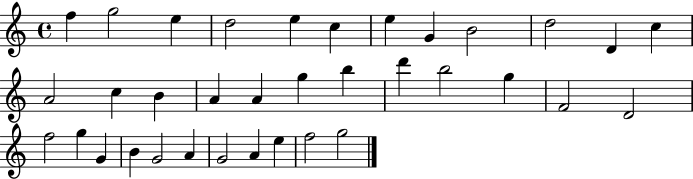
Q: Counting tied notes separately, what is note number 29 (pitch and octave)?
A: G4